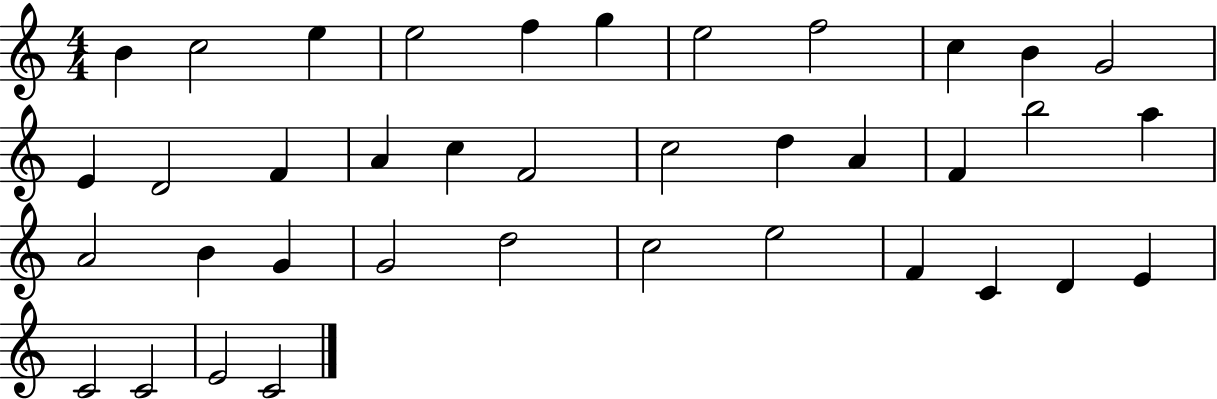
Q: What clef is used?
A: treble